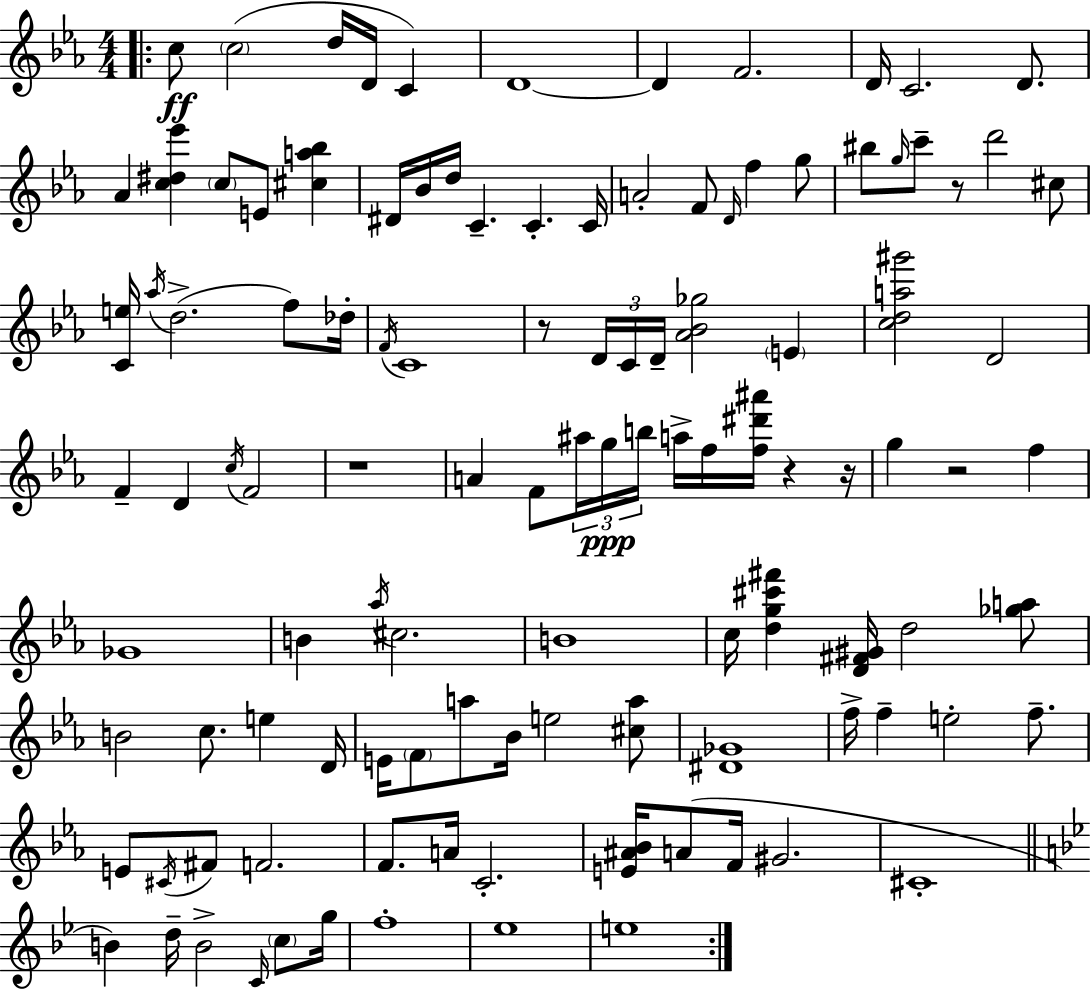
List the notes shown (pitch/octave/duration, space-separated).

C5/e C5/h D5/s D4/s C4/q D4/w D4/q F4/h. D4/s C4/h. D4/e. Ab4/q [C5,D#5,Eb6]/q C5/e E4/e [C#5,A5,Bb5]/q D#4/s Bb4/s D5/s C4/q. C4/q. C4/s A4/h F4/e {D4/s} F5/q G5/e B#5/e {G5/s} C6/e R/e D6/h C#5/e [C4,E5]/s {Ab5/s} D5/h. F5/e Db5/s {F4/s} C4/w R/e 3(D4/s C4/s D4/s) [Ab4,Bb4,Gb5]/h E4/q [C5,D5,A5,G#6]/h D4/h F4/q D4/q {C5/s} F4/h R/w A4/q F4/e 3(A#5/s G5/s B5/s) A5/s F5/s [F5,D#6,A#6]/s R/q R/s G5/q R/h F5/q Gb4/w B4/q {Ab5/s} C#5/h. B4/w C5/s [D5,G5,C#6,F#6]/q [D4,F#4,G#4]/s D5/h [Gb5,A5]/e B4/h C5/e. E5/q D4/s E4/s F4/e A5/e Bb4/s E5/h [C#5,A5]/e [D#4,Gb4]/w F5/s F5/q E5/h F5/e. E4/e {C#4/s} F#4/e F4/h. F4/e. A4/s C4/h. [E4,A#4,Bb4]/s A4/e F4/s G#4/h. C#4/w B4/q D5/s B4/h {C4/s} C5/e G5/s F5/w Eb5/w E5/w